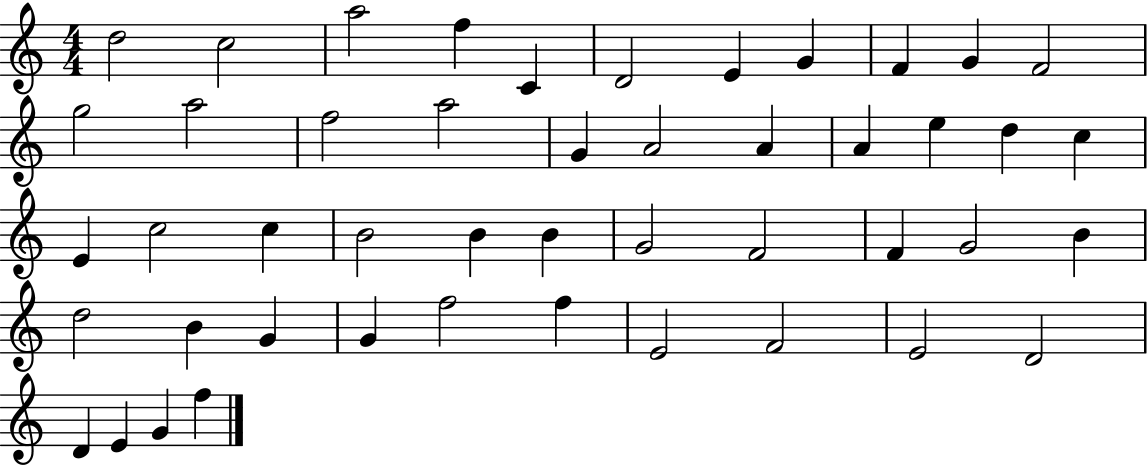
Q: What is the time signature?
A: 4/4